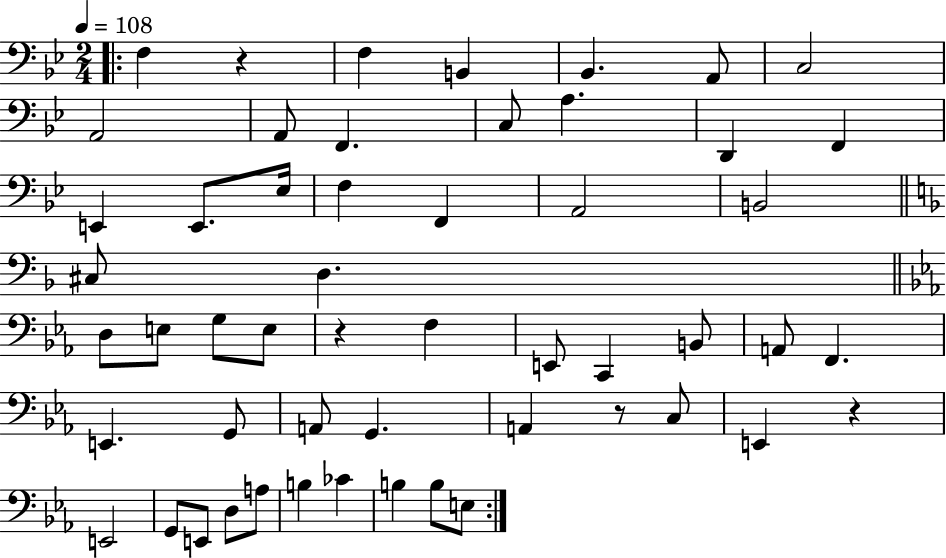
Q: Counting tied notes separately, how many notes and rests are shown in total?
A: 53